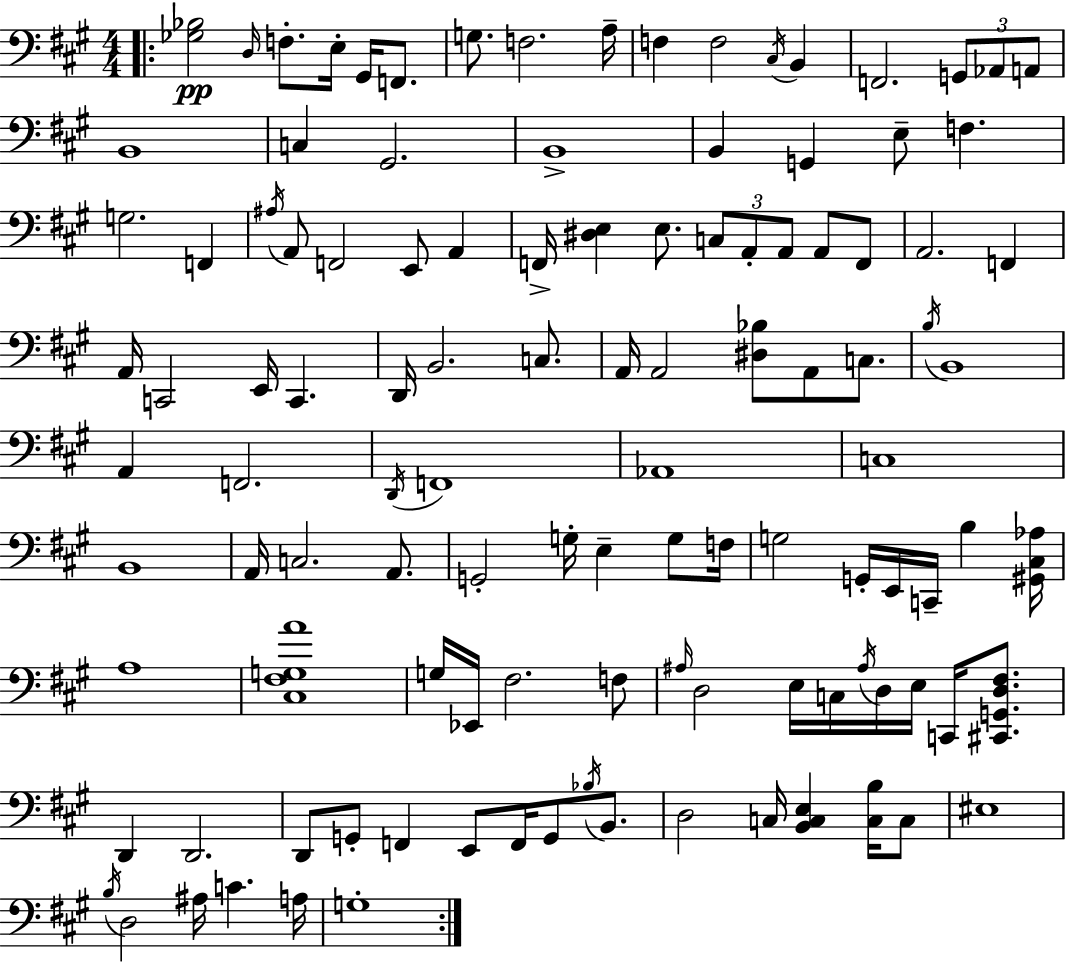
{
  \clef bass
  \numericTimeSignature
  \time 4/4
  \key a \major
  \repeat volta 2 { \bar ".|:" <ges bes>2\pp \grace { d16 } f8.-. e16-. gis,16 f,8. | g8. f2. a16-- | f4 f2 \acciaccatura { cis16 } b,4 | f,2. \tuplet 3/2 { g,8 aes,8 a,8 } | \break b,1 | c4 gis,2. | b,1-> | b,4 g,4 e8-- f4. | \break g2. f,4 | \acciaccatura { ais16 } a,8 f,2 e,8 a,4 | f,16-> <dis e>4 e8. \tuplet 3/2 { c8 a,8-. a,8 } a,8 f,8 | a,2. f,4 | \break a,16 c,2 e,16 c,4. | d,16 b,2. c8. | a,16 a,2 <dis bes>8 a,8 c8. | \acciaccatura { b16 } b,1 | \break a,4 f,2. | \acciaccatura { d,16 } f,1 | aes,1 | c1 | \break b,1 | a,16 c2. a,8. | g,2-. g16-. e4-- g8 f16 | g2 g,16-. e,16 c,16-- b4 <gis, cis aes>16 | \break a1 | <cis fis g a'>1 | g16 ees,16 fis2. f8 | \grace { ais16 } d2 e16 c16 \acciaccatura { ais16 } d16 e16 c,16 <cis, g, d fis>8. | \break d,4 d,2. | d,8 g,8-. f,4 e,8 f,16 g,8 \acciaccatura { bes16 } b,8. | d2 c16 <b, c e>4 <c b>16 c8 | eis1 | \break \acciaccatura { b16 } d2 ais16 c'4. a16 | g1-. | }
}